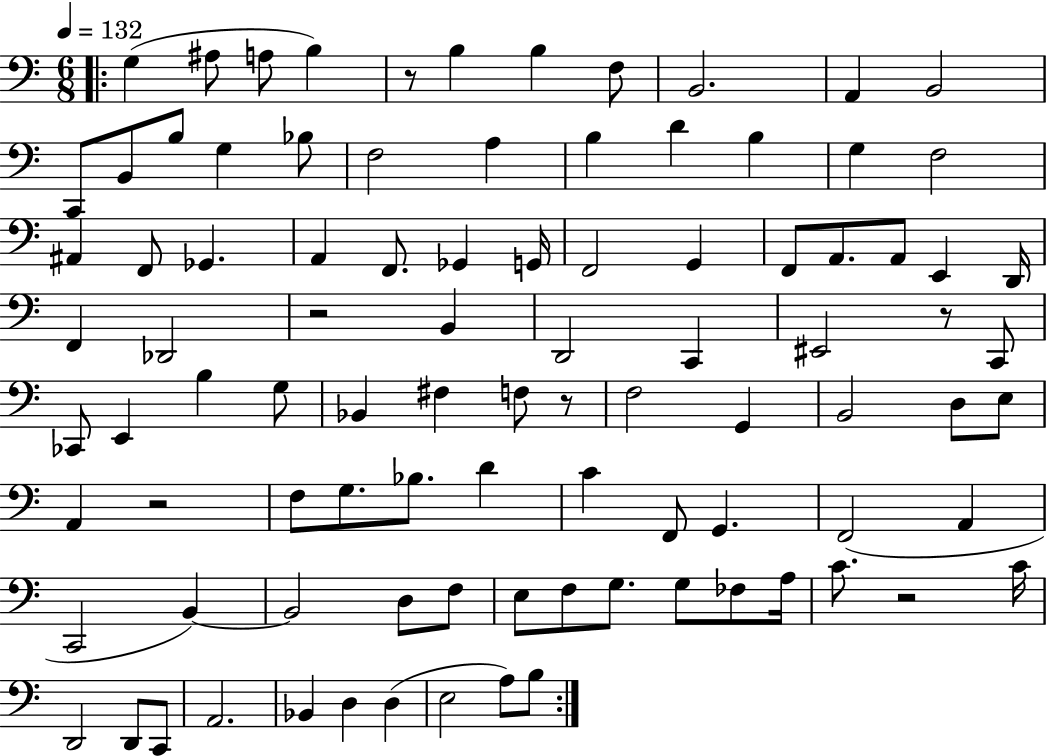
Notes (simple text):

G3/q A#3/e A3/e B3/q R/e B3/q B3/q F3/e B2/h. A2/q B2/h C2/e B2/e B3/e G3/q Bb3/e F3/h A3/q B3/q D4/q B3/q G3/q F3/h A#2/q F2/e Gb2/q. A2/q F2/e. Gb2/q G2/s F2/h G2/q F2/e A2/e. A2/e E2/q D2/s F2/q Db2/h R/h B2/q D2/h C2/q E#2/h R/e C2/e Cb2/e E2/q B3/q G3/e Bb2/q F#3/q F3/e R/e F3/h G2/q B2/h D3/e E3/e A2/q R/h F3/e G3/e. Bb3/e. D4/q C4/q F2/e G2/q. F2/h A2/q C2/h B2/q B2/h D3/e F3/e E3/e F3/e G3/e. G3/e Fb3/e A3/s C4/e. R/h C4/s D2/h D2/e C2/e A2/h. Bb2/q D3/q D3/q E3/h A3/e B3/e